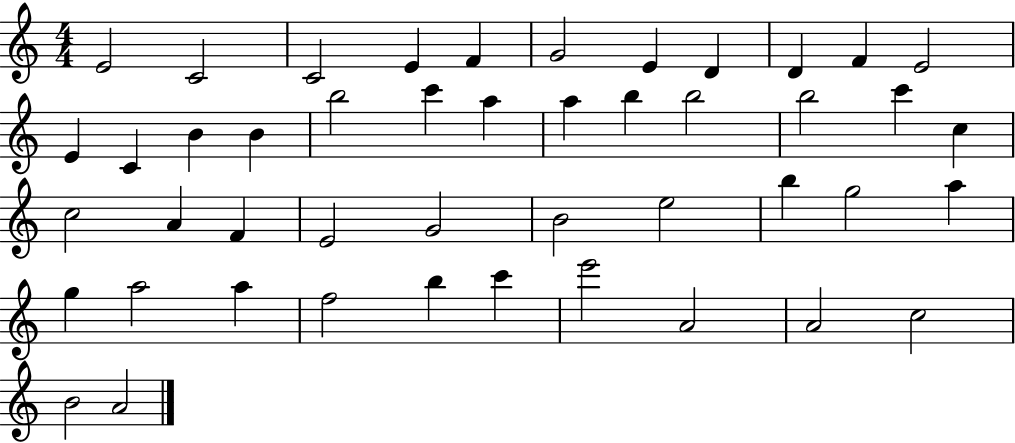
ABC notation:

X:1
T:
M:4/4
L:1/8
K:C
E4 C4 | C4 E2 F2 | G4 E2 D2 | D2 F2 E4 |
E2 C2 B2 B2 | b4 c'2 a2 | a2 b2 b4 | b4 c'2 c2 |
c4 A2 F2 | E4 G4 | B4 e4 | b2 g4 a2 |
g2 a4 a2 | f4 b2 c'2 | e'4 A4 | A4 c4 |
B4 A4 |]